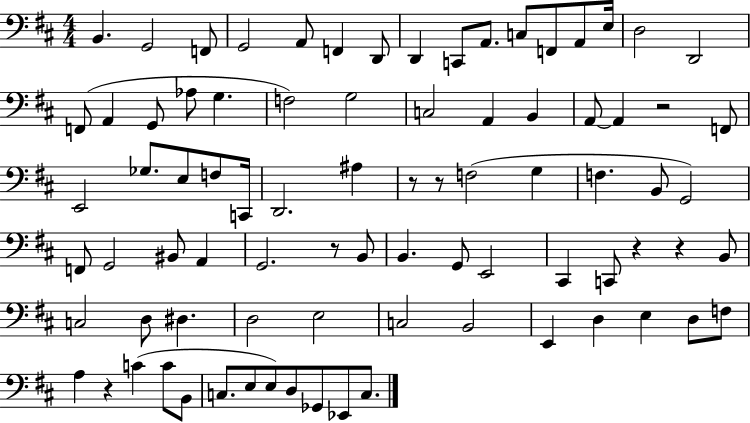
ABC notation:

X:1
T:
M:4/4
L:1/8
K:D clef=bass
B,,3 G,,4 =F,, | G,,4 A,, =F,,2 D,, | D,,2 =C,, A,,3/2 =C, =F,, A,, E,/2 | D,4 D,,4 |
(=F,, A,,2 G,, _A, G,3 | =F,4) G,4 | =C,4 A,,2 B,,2 | A,,- A,,2 z4 =F,, |
E,,4 _G,3/2 E, =F, =C,,/2 | D,,6 ^A,2 | z z (=F,4 G,2 | =F,3 B,, G,,4) |
=F,, G,,4 ^B,, A,,2 | G,,6 z B,, | B,,3 G,, E,,4 | C,,2 =C,, z2 z2 B,, |
=C,4 D, ^D,3 | D,4 E,4 | =C,4 B,,4 | E,,2 D,2 E,2 D, =F, |
A,2 z2 (=C2 =C B,, | =C,3/2 E, E,) D, _G,, _E,, =C,3/2 |]